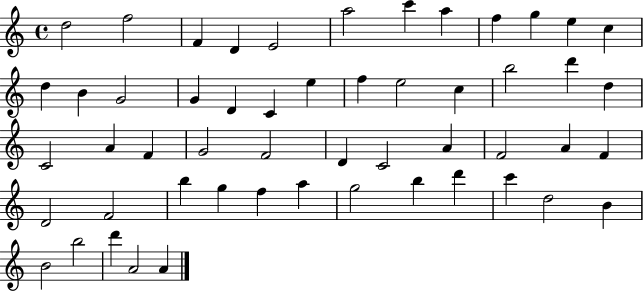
X:1
T:
M:C
L:1/8
K:C
d4 f4 | F2 D2 E4 | a4 c'2 a2 | f2 g2 e2 c2 |
d2 B2 G4 | G2 D2 C2 e2 | f2 e4 c2 | b4 d'2 d2 |
C4 A2 F2 | G4 F4 | D2 C4 A2 | F4 A2 F2 |
D4 F4 | b2 g2 f2 a2 | g4 b2 d'2 | c'2 d4 B2 |
B4 b4 | d'2 A4 A2 |]